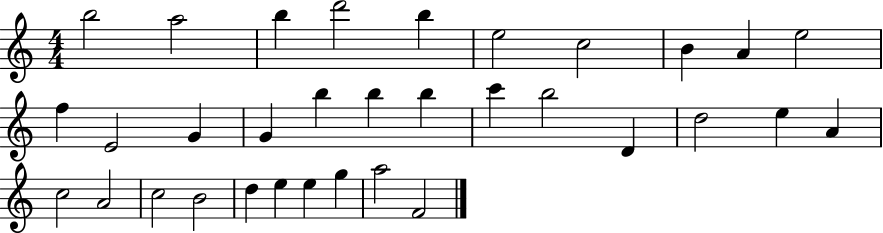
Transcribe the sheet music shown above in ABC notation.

X:1
T:
M:4/4
L:1/8
K:C
b4 a4 | b2 d'4 b2 | e4 c4 | B2 A2 e4 |
f2 E4 G2 | G2 b2 b2 b2 | c'2 b4 D2 | d4 e2 A2 |
c4 A4 | c4 B4 | d2 e2 e2 g2 | a4 F4 |]